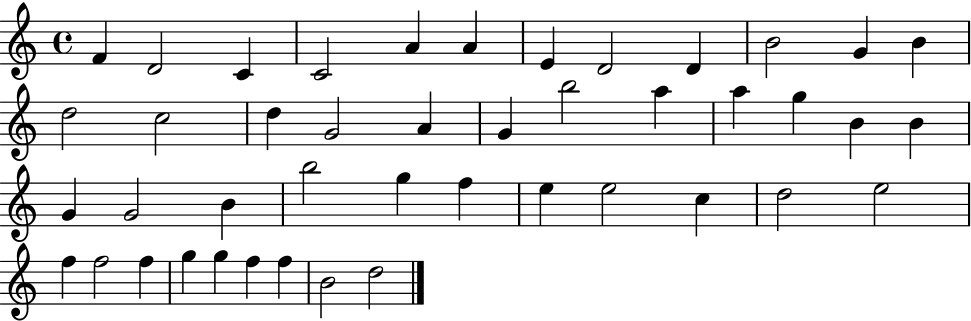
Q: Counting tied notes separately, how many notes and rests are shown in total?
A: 44